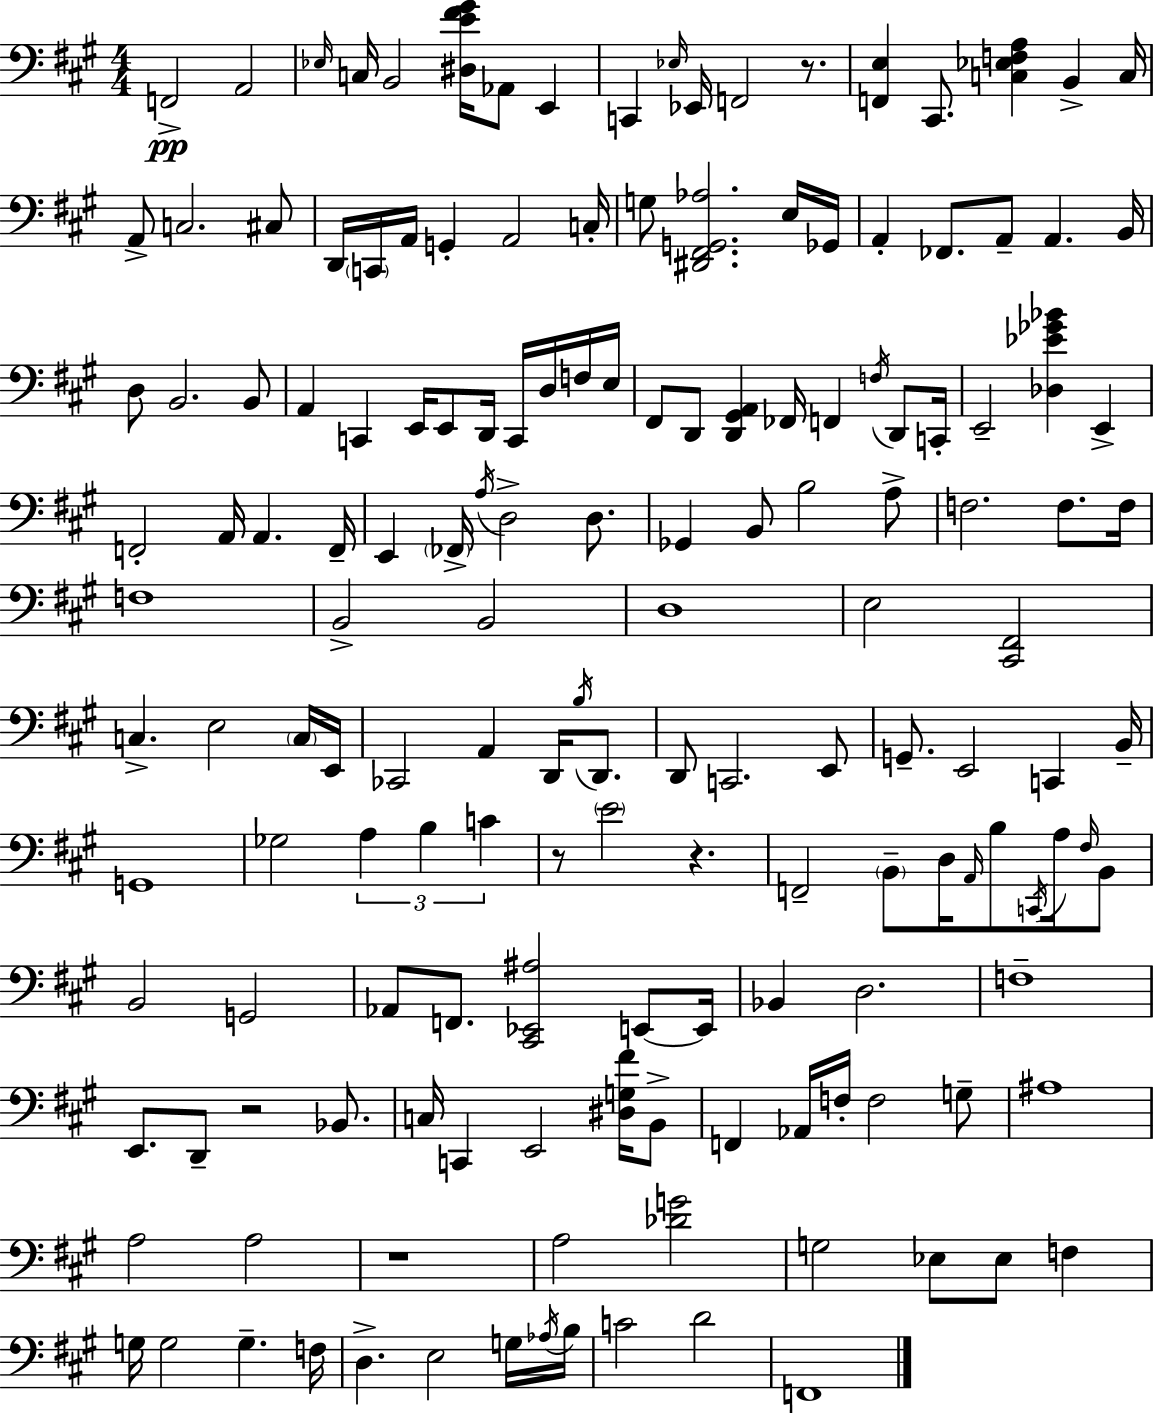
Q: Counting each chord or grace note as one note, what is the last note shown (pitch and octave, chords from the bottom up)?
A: F2